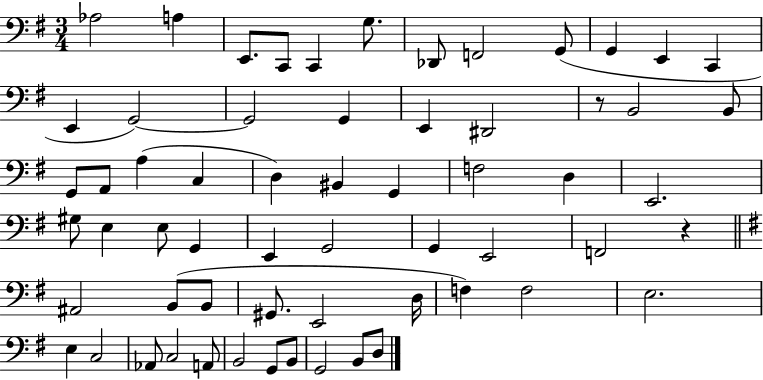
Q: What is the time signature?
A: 3/4